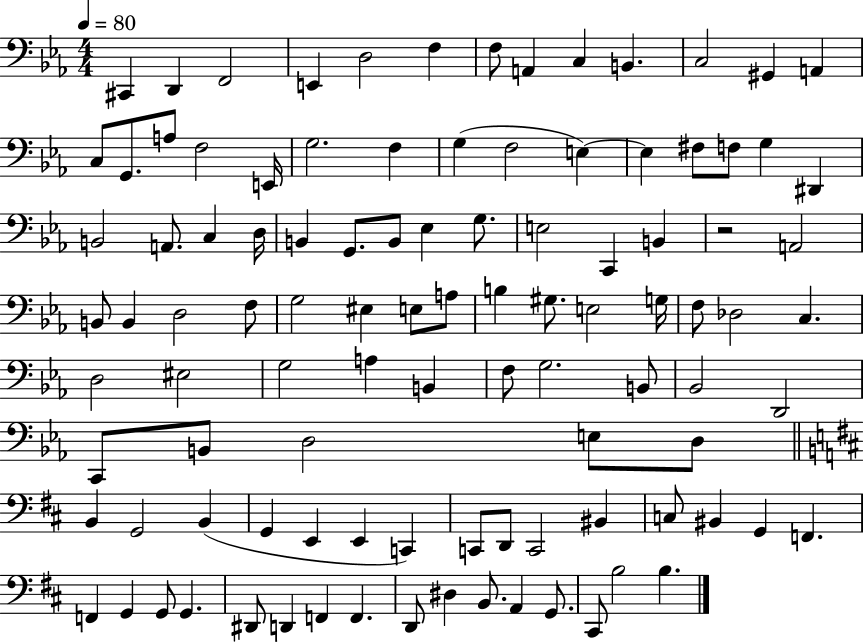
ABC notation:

X:1
T:
M:4/4
L:1/8
Q:1/4=80
K:Eb clef=bass
^C,,2 D,,2 F,,4 | =E,,2 D,4 F,2 | F, =A,,2 C,2 =B,,3 | C,4 ^G,,2 =A,,2 |
C, G,,3/2 =A, F,4 =E,,/2 | G,6 F,2 | (G,2 F,4 =E,2-) | =E,2 ^F, =F, G,2 ^D,,2 |
=B,,4 =A,,3/2 C,2 D,/2 | =B,,2 G,,3/2 =B,, E,2 G,3/2 | =E,4 C,,2 =B,,2 | z4 =A,,4 |
=B,, =B,,2 D,4 F, | G,4 ^E,2 =E, =A, | =B,2 ^G,3/2 =E,4 =G,/2 | F, _D,4 C,3 |
D,4 ^E,4 | G,4 =A,2 =B,,2 | F, G,6 =B,, | B,,4 D,,4 |
C,, =B,, D,4 =E, D, ||
K:D clef=bass
B,,2 G,,4 (B,,2 | G,,2 E,,2 E,,2 =C,,2) | =C,, D,, =C,,4 ^B,,2 | =C, ^B,,2 G,,2 =F,,3 |
=F,,2 G,,2 G,, G,,3 | ^D,, =D,,2 =F,,2 =F,,3 | D,, ^D,2 B,,3/2 A,,2 G,,3/2 | C,, B,4 B,3 |]